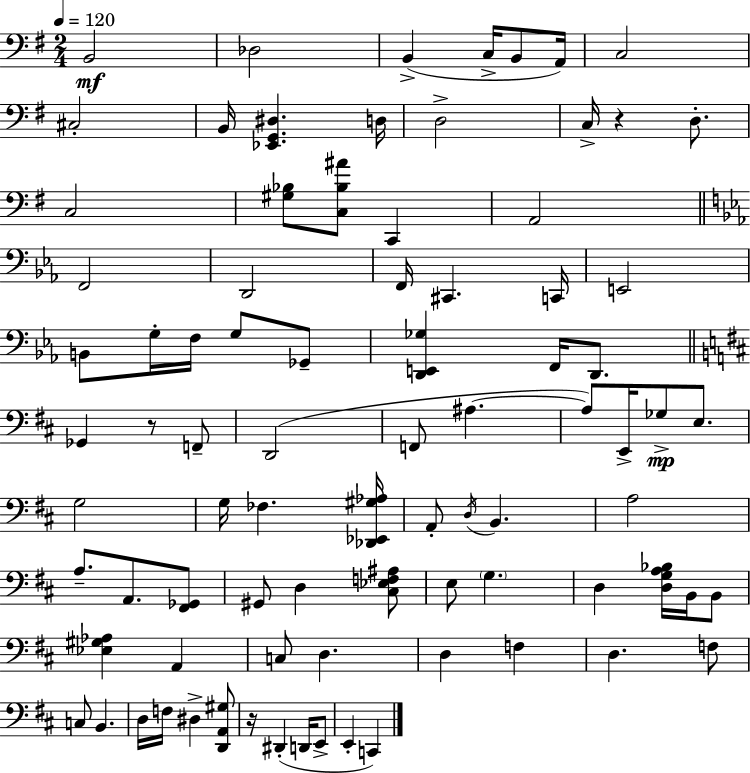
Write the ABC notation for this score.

X:1
T:
M:2/4
L:1/8
Q:1/4=120
K:G clef=bass
!mf!B,,4 | _D,4 | (!accent!B,,2 !accent!C,/2 B,, A,,/2) | C,4 |
.^C,4 | B,,/2 [_E,,G,,^D,]3 =D,/2 | !accent!D,4 | !accent!C,/2 z2 .D,3/2 |
C,4 | [^G,_B,] [C,_B,^A] C,,2 | A,,4 ||
K:Cm clef=bass
F,,4 | D,,4 | F,,/2 ^C,,3 =C,,/2 | =E,,4 |
=B,, .G,/2 F,/2 G, !tenuto!_G,, | [D,,=E,,_G,]2 F,,/2 D,,3/2 ||
K:D clef=bass
_G,,2 z !tenuto!=F,, | (D,,4 | =F,, ^A,3- | ^A,) !accent!E,,/2 !mp!!accent!_G, E,3/2 |
G,4 | G,/2 _F,3 [_D,,_E,,^G,_A,]/2 | .A,, {/D,/2} B,,3 | A,4 |
!tenuto!A,3/2 A,,3/2 [F,,_G,,] | ^G,, D,2 [C,_E,=F,^A,] | E, G,3 | D,2 [D,G,A,_B,]/2 =B,,/2 =B,, |
[_E,^G,_A,]2 =A,,2 | =C, D,3 | D,2 =F,2 | D,3 =F, |
=C, B,,3 | D,/2 =F,/2 !accent!^D,2 [=D,,A,,^G,] | z/2 (.^D,,2 =D,,/2 !accent!E,, | .E,,2 =C,,2) |]